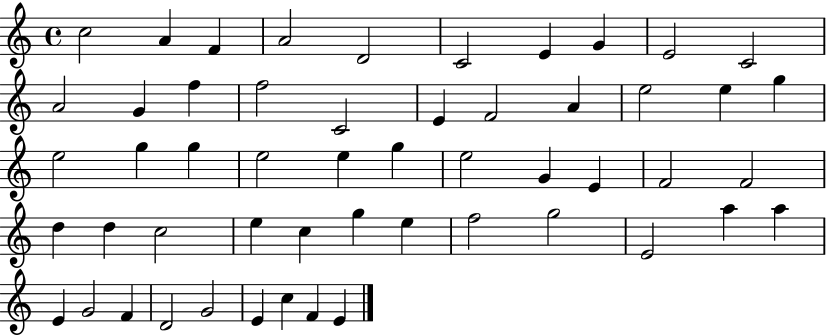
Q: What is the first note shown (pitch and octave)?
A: C5